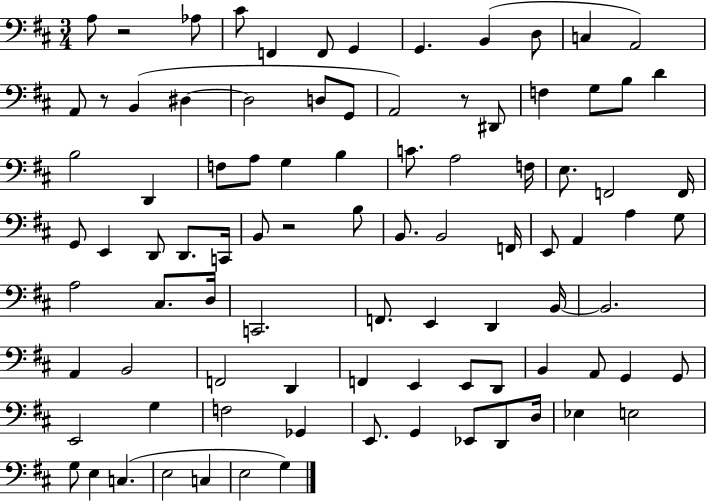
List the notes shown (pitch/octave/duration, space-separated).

A3/e R/h Ab3/e C#4/e F2/q F2/e G2/q G2/q. B2/q D3/e C3/q A2/h A2/e R/e B2/q D#3/q D#3/h D3/e G2/e A2/h R/e D#2/e F3/q G3/e B3/e D4/q B3/h D2/q F3/e A3/e G3/q B3/q C4/e. A3/h F3/s E3/e. F2/h F2/s G2/e E2/q D2/e D2/e. C2/s B2/e R/h B3/e B2/e. B2/h F2/s E2/e A2/q A3/q G3/e A3/h C#3/e. D3/s C2/h. F2/e. E2/q D2/q B2/s B2/h. A2/q B2/h F2/h D2/q F2/q E2/q E2/e D2/e B2/q A2/e G2/q G2/e E2/h G3/q F3/h Gb2/q E2/e. G2/q Eb2/e D2/e D3/s Eb3/q E3/h G3/e E3/q C3/q. E3/h C3/q E3/h G3/q